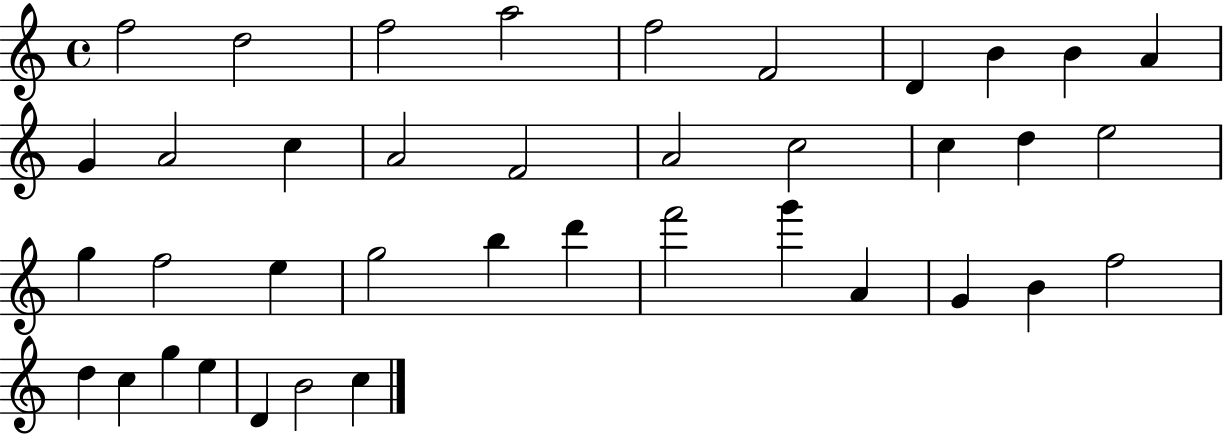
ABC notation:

X:1
T:
M:C
L:1/8
K:C
f4 d4 | f4 a4 | f4 F4 | D2 B2 B2 A2 |
G2 A4 c2 | A4 F4 | A4 c4 | c2 d2 e4 |
g2 f4 e2 | g4 b2 d'2 | f'4 g'2 A2 | G2 B2 f4 |
d2 c2 g2 e2 | D2 B4 c2 |]